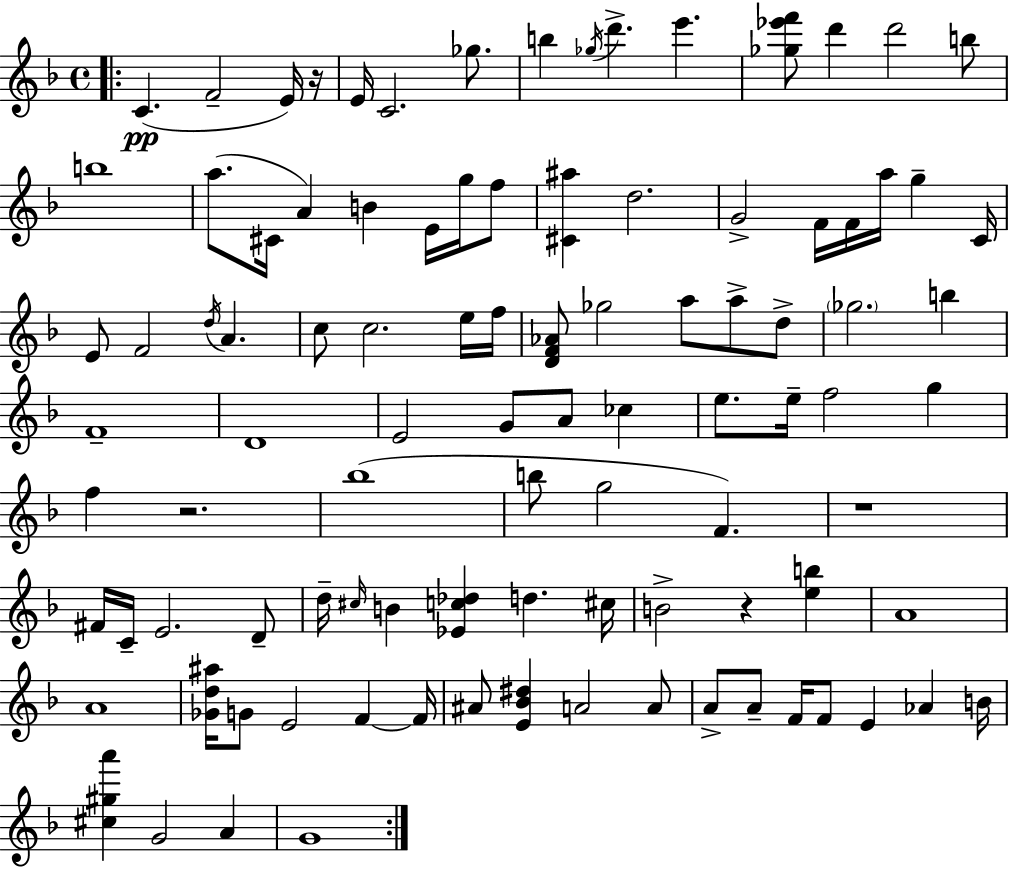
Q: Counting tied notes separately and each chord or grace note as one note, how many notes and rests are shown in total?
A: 98